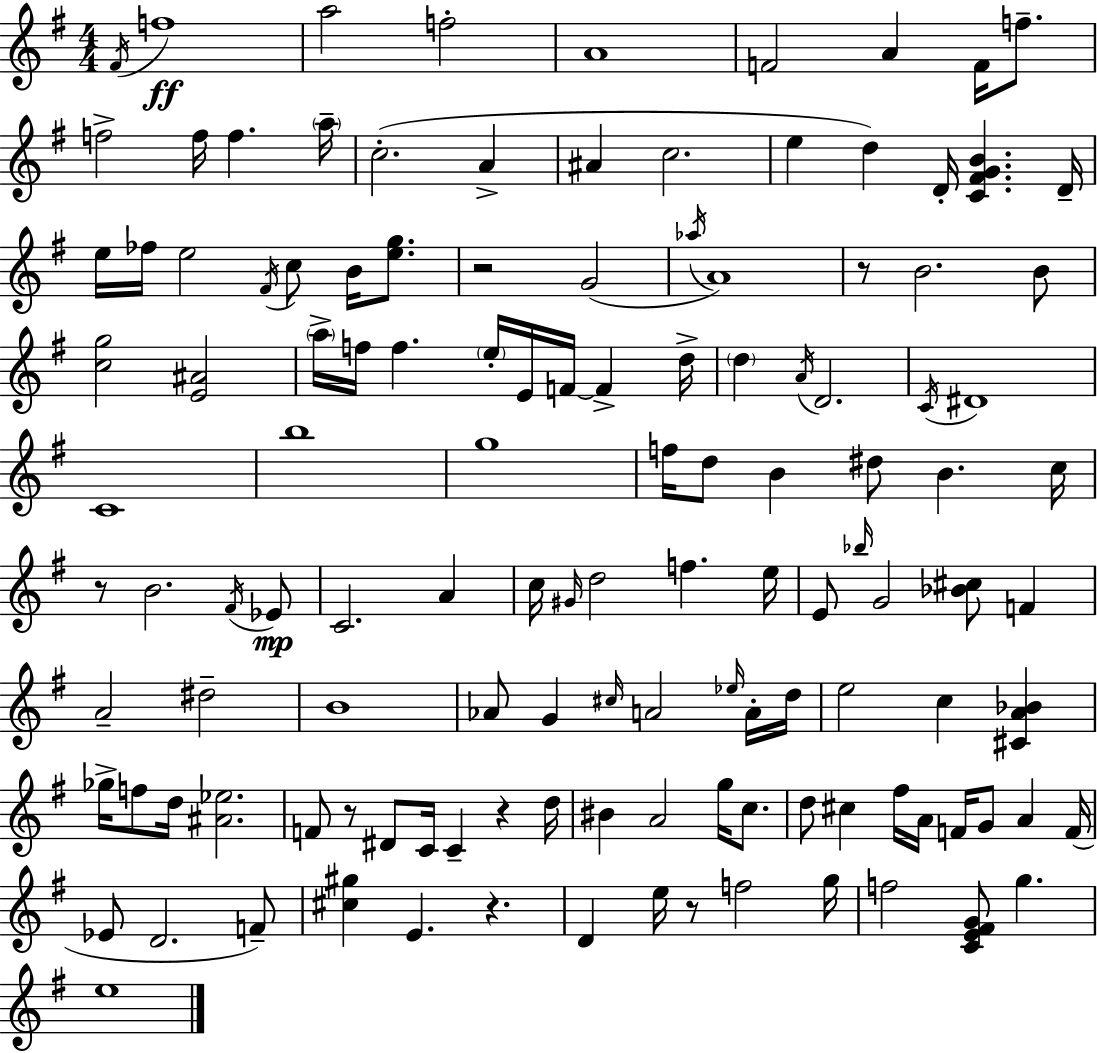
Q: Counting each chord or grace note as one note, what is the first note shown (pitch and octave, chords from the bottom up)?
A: F#4